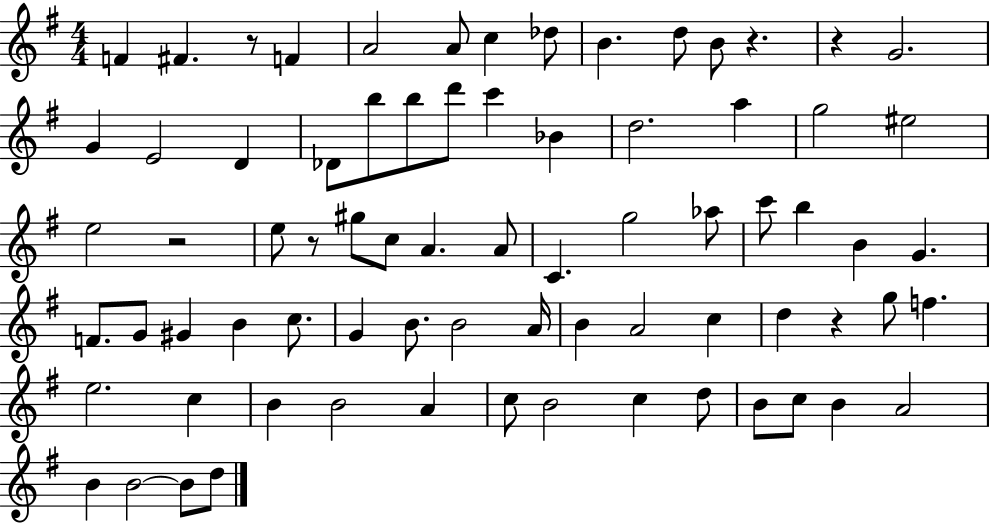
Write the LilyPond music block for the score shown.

{
  \clef treble
  \numericTimeSignature
  \time 4/4
  \key g \major
  f'4 fis'4. r8 f'4 | a'2 a'8 c''4 des''8 | b'4. d''8 b'8 r4. | r4 g'2. | \break g'4 e'2 d'4 | des'8 b''8 b''8 d'''8 c'''4 bes'4 | d''2. a''4 | g''2 eis''2 | \break e''2 r2 | e''8 r8 gis''8 c''8 a'4. a'8 | c'4. g''2 aes''8 | c'''8 b''4 b'4 g'4. | \break f'8. g'8 gis'4 b'4 c''8. | g'4 b'8. b'2 a'16 | b'4 a'2 c''4 | d''4 r4 g''8 f''4. | \break e''2. c''4 | b'4 b'2 a'4 | c''8 b'2 c''4 d''8 | b'8 c''8 b'4 a'2 | \break b'4 b'2~ b'8 d''8 | \bar "|."
}